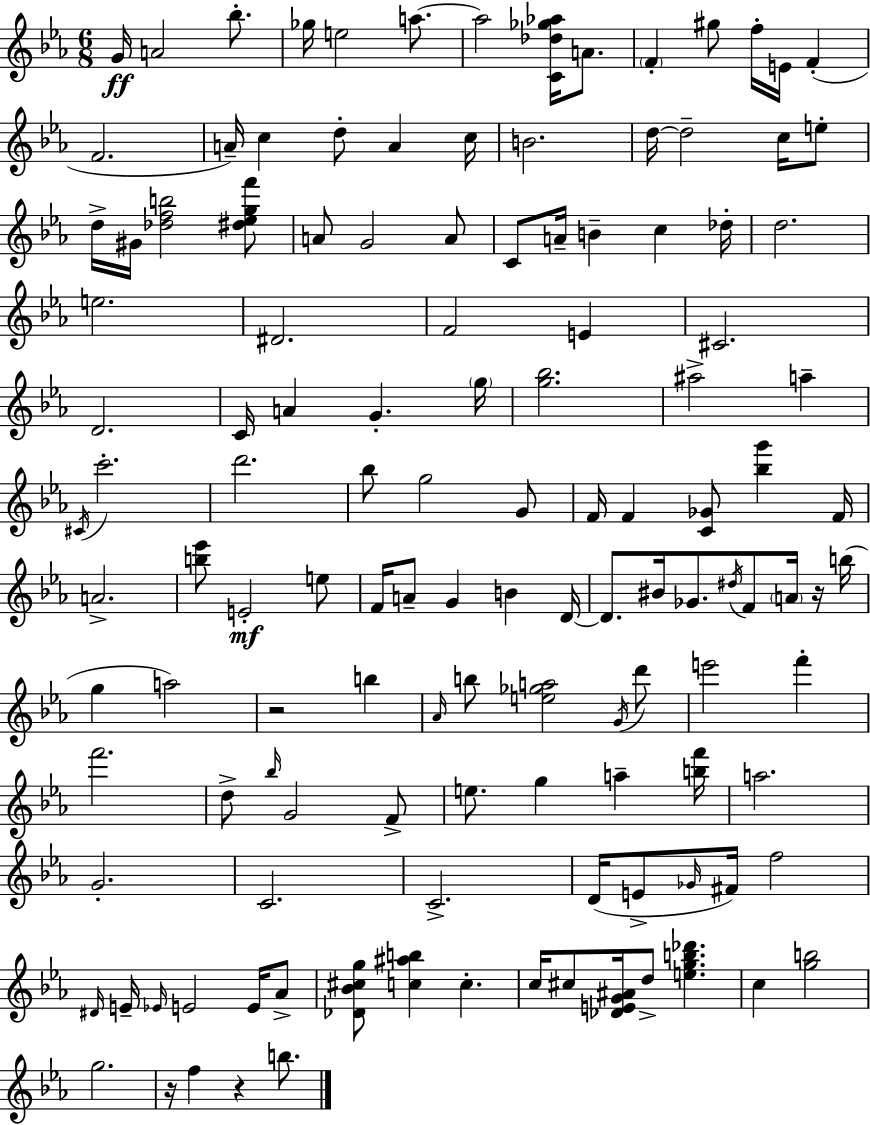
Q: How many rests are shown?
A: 4